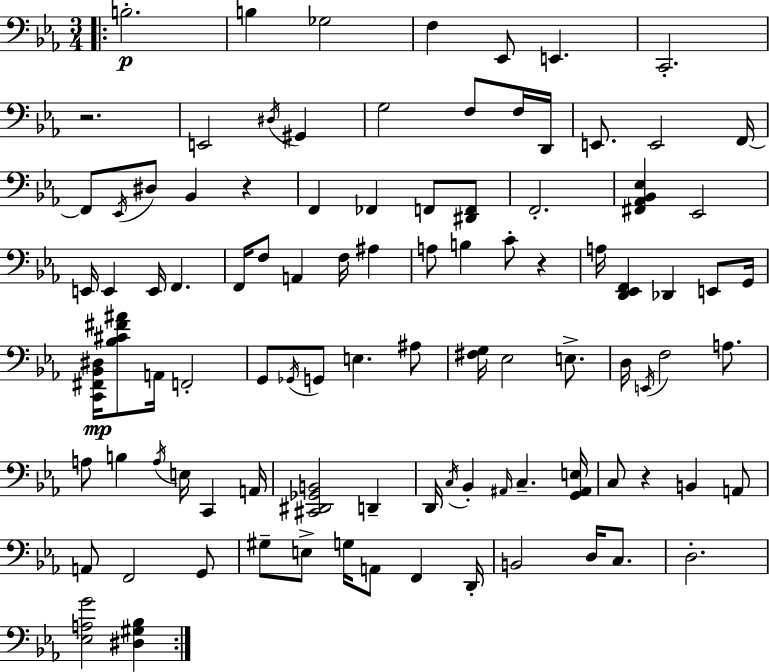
X:1
T:
M:3/4
L:1/8
K:Eb clef=bass
|: !p!.=B,6 | =B,2 _G,4 | F,2 E,, =E,,3 | .C,,6 |
z6 | =E,,4 {/^D,/2} ^G,,2 | G,4 F, F,/2 D,,/2 | =E,,3/2 =E,,4 F,,/2- |
F,, {/E,,/2} ^D, B,,2 z2 | F,,2 _F,,2 =F,, [^D,,=F,,] | .F,,6 | [^F,,A,,B,,E,]2 E,,4 |
=E,,/2 =E,,2 =E,,/2 F,,3 | F,,/2 F, =A,,2 F,/2 ^A,2 | =A, =B,2 .C z2 | =A,/2 [D,,E,,F,,]2 _D,,2 =E,, G,,/2 |
!mp![C,,^F,,B,,^D,]/2 [B,^C^F^A] =A,,/2 .=F,,4 | G,, {/_G,,/2} =G,, =E,3 ^A, | [^F,G,]/2 E,4 !accent!=E,3/2 | D,/2 {/=E,,/2} F,4 =A,3/2 |
=A, =B,2 {/=A,/2} =E,/2 C,,2 =A,,/2 | [^C,,^D,,_G,,=B,,]4 !tenuto!=D,,2 | D,,/2 {/C,/2} .B,,2 {^A,,/2} !tenuto!C,3 [G,,^A,,=E,]/2 | C, z2 =B,,2 =A,, |
=A,, F,,4 G,, | !tenuto!^G, !accent!=E, =G,/2 =A,, F,,2 .D,,/2 | =B,,4 D,/2 C,3/2 | .D,6 |
[E,=A,G]4 [^D,^G,B,]2 :|